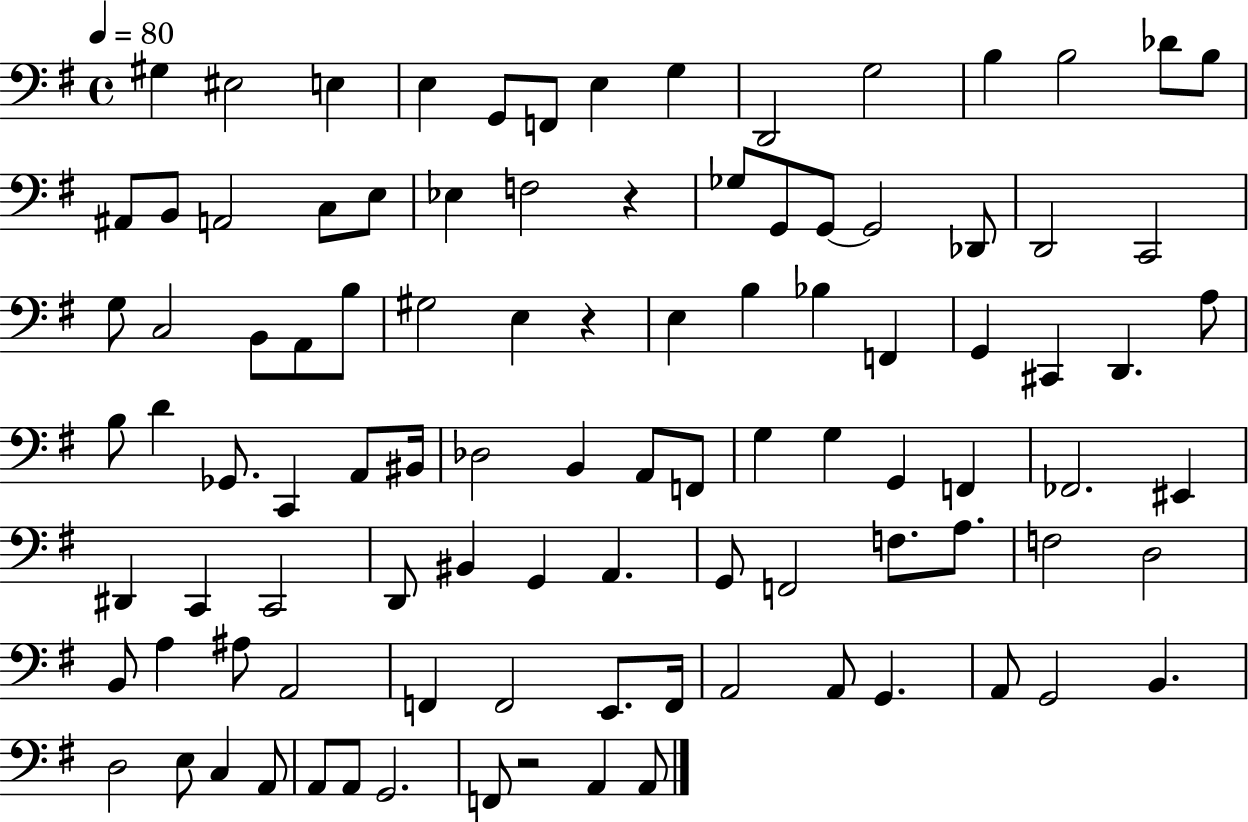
G#3/q E#3/h E3/q E3/q G2/e F2/e E3/q G3/q D2/h G3/h B3/q B3/h Db4/e B3/e A#2/e B2/e A2/h C3/e E3/e Eb3/q F3/h R/q Gb3/e G2/e G2/e G2/h Db2/e D2/h C2/h G3/e C3/h B2/e A2/e B3/e G#3/h E3/q R/q E3/q B3/q Bb3/q F2/q G2/q C#2/q D2/q. A3/e B3/e D4/q Gb2/e. C2/q A2/e B#2/s Db3/h B2/q A2/e F2/e G3/q G3/q G2/q F2/q Fb2/h. E#2/q D#2/q C2/q C2/h D2/e B#2/q G2/q A2/q. G2/e F2/h F3/e. A3/e. F3/h D3/h B2/e A3/q A#3/e A2/h F2/q F2/h E2/e. F2/s A2/h A2/e G2/q. A2/e G2/h B2/q. D3/h E3/e C3/q A2/e A2/e A2/e G2/h. F2/e R/h A2/q A2/e